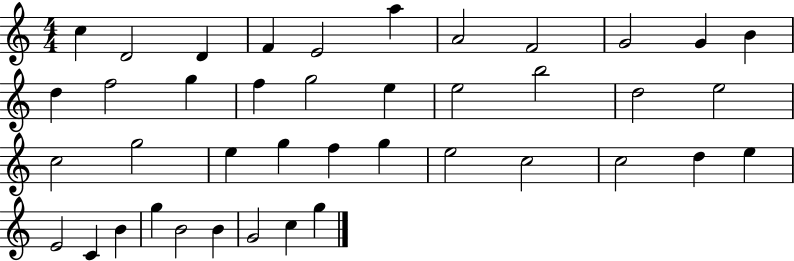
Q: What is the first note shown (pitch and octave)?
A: C5